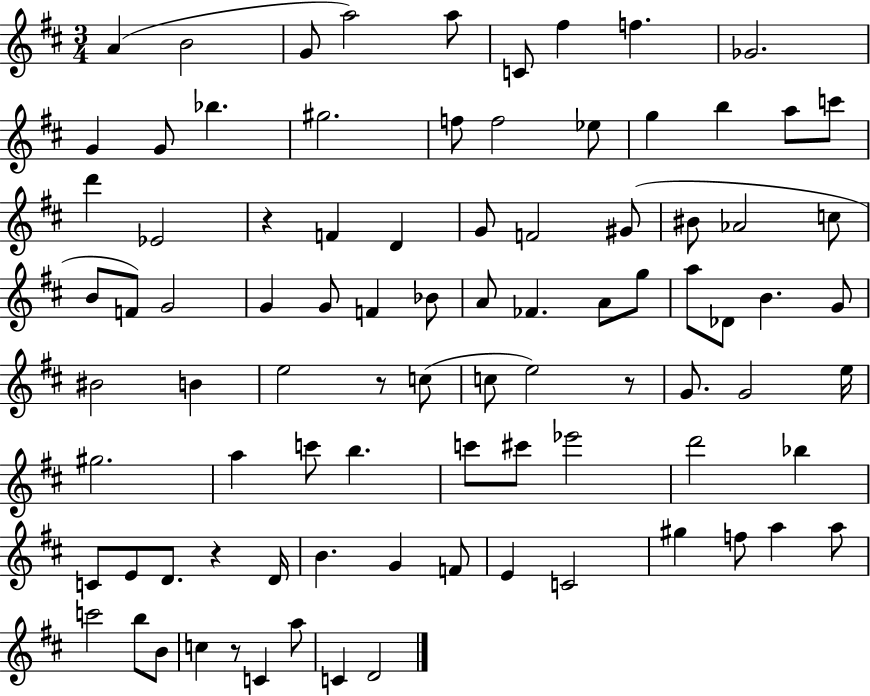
X:1
T:
M:3/4
L:1/8
K:D
(A2 B4 | G a4) a | =C f2 =f3 | _G6 |
G2 G _b3 | ^g6 | =f =f4 _e | g2 b2 a =c' |
d'2 _E4 | z2 =F2 D2 | G =F4 (^G | ^B _A4 =c |
B =F) G4 | G2 G =F2 _B | A _F3 A g | a _D B3 G |
^B4 =B2 | e4 z (=c | =c e4) z | G3/2 G4 e/2 |
^g6 | a2 =c' b3 | =c' ^c' _e'4 | d'4 _b2 |
=C E D3/2 z2 D/2 | B3 G2 =F | E2 =C4 | ^g2 =f a2 a |
=c'4 b B | =c2 z =C2 a | =C2 D4 |]